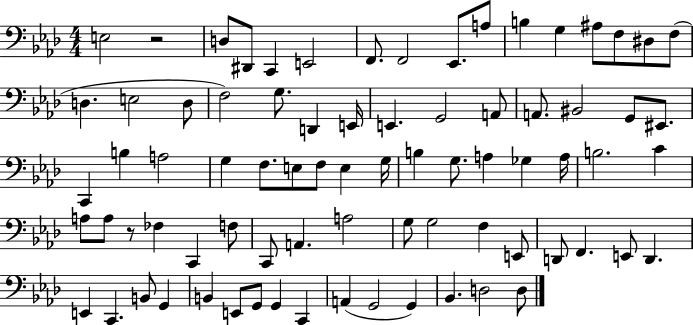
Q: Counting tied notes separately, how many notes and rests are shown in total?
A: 78